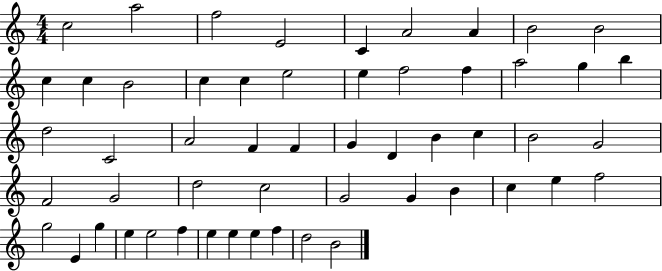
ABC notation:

X:1
T:
M:4/4
L:1/8
K:C
c4 a4 | f4 E4 | C2 A4 A2 | B4 B4 |
c2 c2 B4 | c2 c2 e4 | e2 f4 f2 | a4 g2 b2 |
d4 C4 | A4 F2 F2 | G2 D2 B2 c2 | B4 G4 |
F4 G4 | d4 c4 | G4 G2 B2 | c2 e2 f4 |
g4 E2 g2 | e2 e4 f2 | e2 e2 e2 f2 | d4 B4 |]